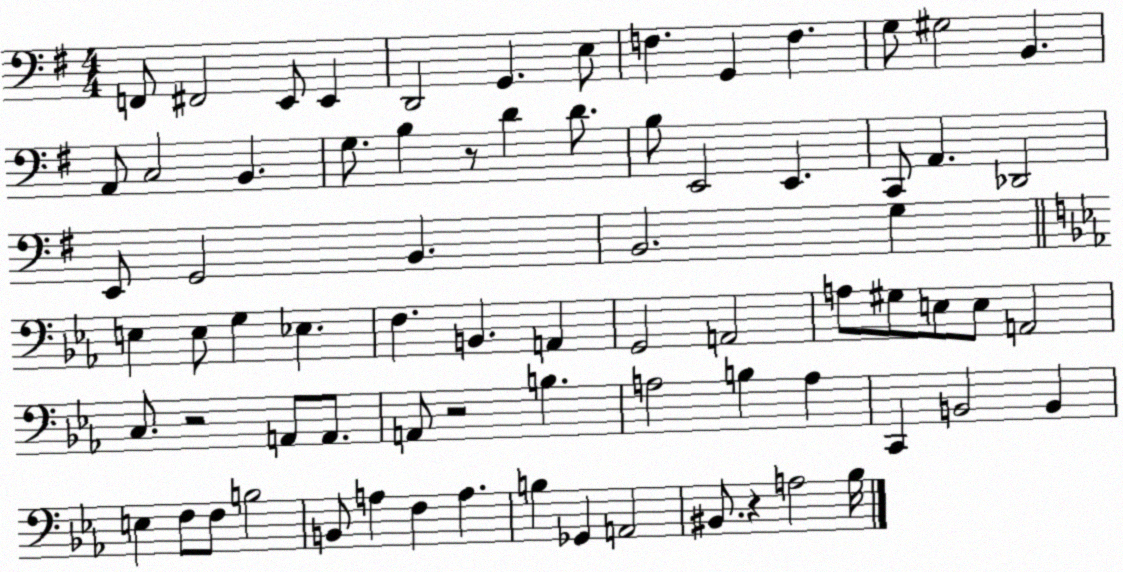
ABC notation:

X:1
T:
M:4/4
L:1/8
K:G clef=bass
=F,, ^F,,4 E,, E,,2 | D,,4 G,,3 E, | =F,3 G,,2 =F,3 | G, ^G,4 B,,3 |
A,, C,4 B,,3 | G,3/2 B,2 z D2 D3/2 | B, E,,4 E,,3 | C,, A,,3 _D,,4 |
E,, G,,4 B,,3 | B,,6 G,2 ||
K:Eb clef=bass
=E,2 =E, G,2 _E,3 | F,3 =B,,3 =A,,2 | G,,4 =A,,4 | =A, ^G, =E, =E, =A,,4 |
C,3/2 z4 =A,, =A,,3/2 | =A,, z4 =B,3 | =A,4 =B,2 =A,2 | C,,2 =B,,4 =B,,2 |
=E,2 F, F, =B,4 | =B,, =A,2 F,2 =A,3 | =B,2 _G,,2 =A,,4 | ^B,,3/2 z2 =A,4 _B,/2 |]